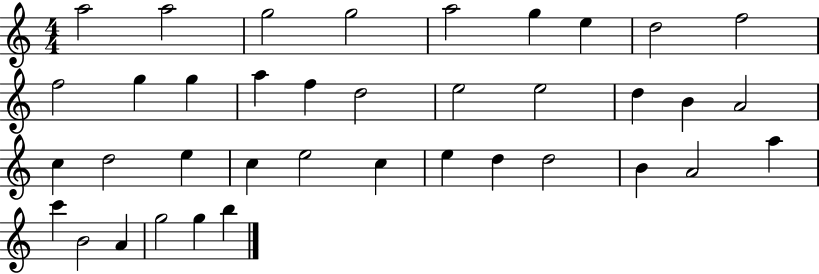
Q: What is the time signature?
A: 4/4